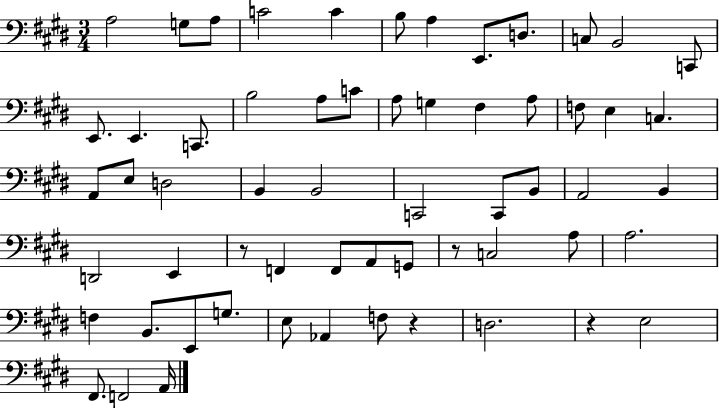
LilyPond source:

{
  \clef bass
  \numericTimeSignature
  \time 3/4
  \key e \major
  a2 g8 a8 | c'2 c'4 | b8 a4 e,8. d8. | c8 b,2 c,8 | \break e,8. e,4. c,8. | b2 a8 c'8 | a8 g4 fis4 a8 | f8 e4 c4. | \break a,8 e8 d2 | b,4 b,2 | c,2 c,8 b,8 | a,2 b,4 | \break d,2 e,4 | r8 f,4 f,8 a,8 g,8 | r8 c2 a8 | a2. | \break f4 b,8. e,8 g8. | e8 aes,4 f8 r4 | d2. | r4 e2 | \break fis,8. f,2 a,16 | \bar "|."
}